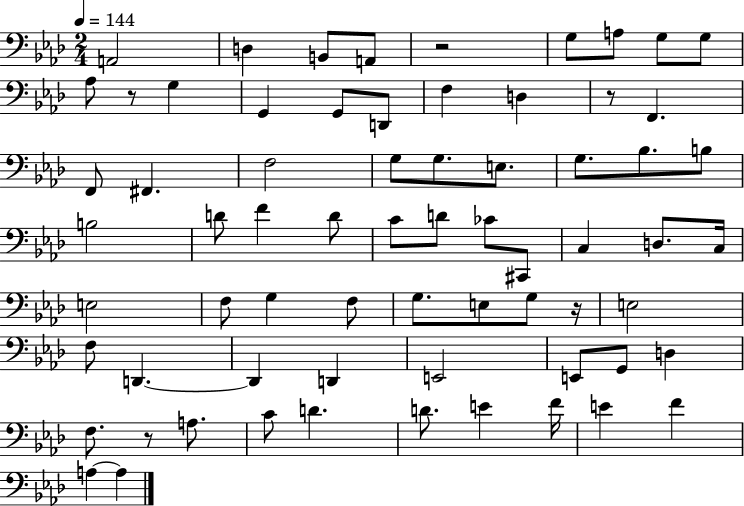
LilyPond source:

{
  \clef bass
  \numericTimeSignature
  \time 2/4
  \key aes \major
  \tempo 4 = 144
  a,2 | d4 b,8 a,8 | r2 | g8 a8 g8 g8 | \break aes8 r8 g4 | g,4 g,8 d,8 | f4 d4 | r8 f,4. | \break f,8 fis,4. | f2 | g8 g8. e8. | g8. bes8. b8 | \break b2 | d'8 f'4 d'8 | c'8 d'8 ces'8 cis,8 | c4 d8. c16 | \break e2 | f8 g4 f8 | g8. e8 g8 r16 | e2 | \break f8 d,4.~ | d,4 d,4 | e,2 | e,8 g,8 d4 | \break f8. r8 a8. | c'8 d'4. | d'8. e'4 f'16 | e'4 f'4 | \break a4~ a4 | \bar "|."
}